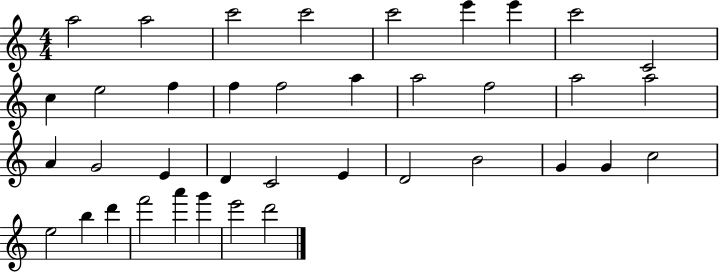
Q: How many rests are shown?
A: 0